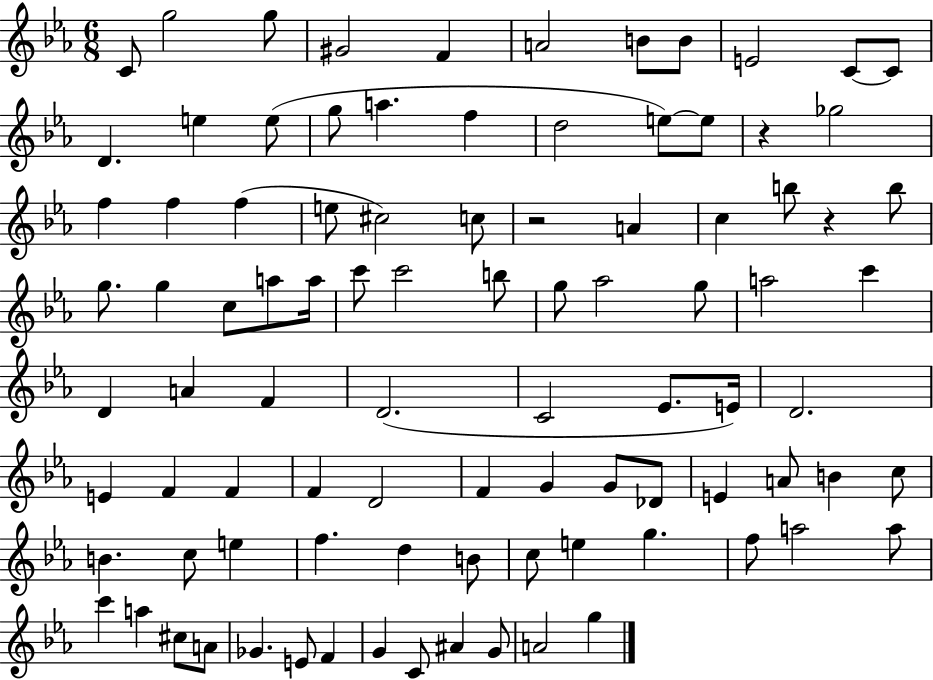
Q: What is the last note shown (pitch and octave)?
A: G5